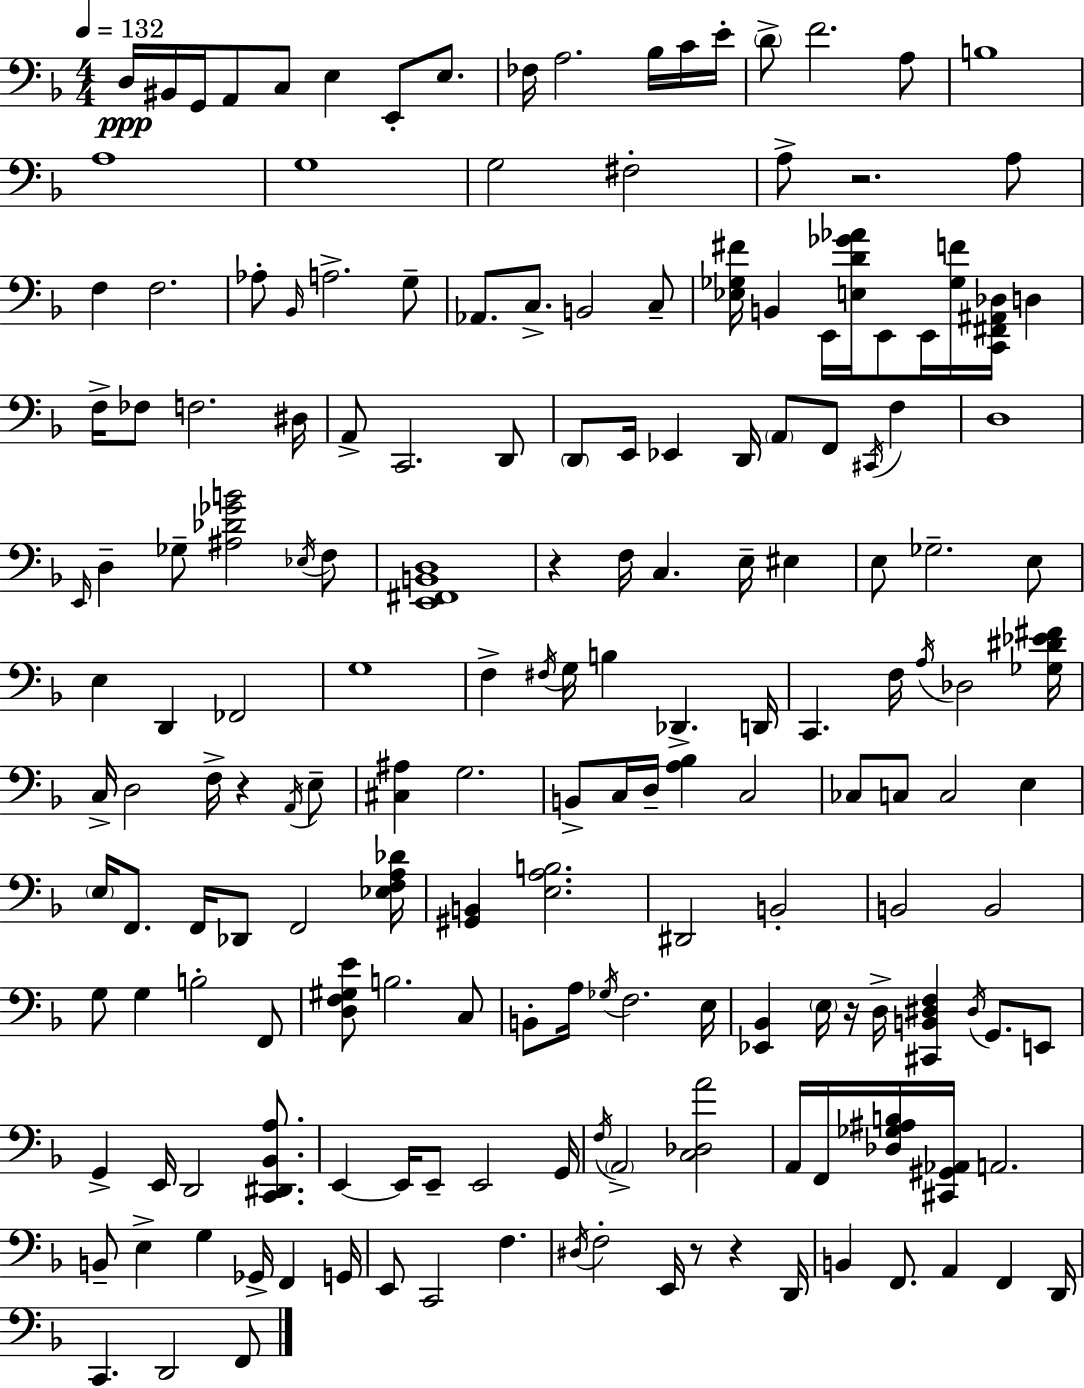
D3/s B#2/s G2/s A2/e C3/e E3/q E2/e E3/e. Fb3/s A3/h. Bb3/s C4/s E4/s D4/e F4/h. A3/e B3/w A3/w G3/w G3/h F#3/h A3/e R/h. A3/e F3/q F3/h. Ab3/e {Bb2/s} A3/h. G3/e Ab2/e. C3/e. B2/h C3/e [Eb3,Gb3,F#4]/s B2/q E2/s [E3,D4,Gb4,Ab4]/s E2/e E2/s [Gb3,F4]/s [C2,F#2,A#2,Db3]/s D3/q F3/s Fb3/e F3/h. D#3/s A2/e C2/h. D2/e D2/e E2/s Eb2/q D2/s A2/e F2/e {C#2/s} F3/q D3/w {E2/s} D3/q Gb3/e [A#3,Db4,Gb4,B4]/h {Eb3/s} F3/e [E2,F#2,B2,D3]/w R/q F3/s C3/q. E3/s E#3/q E3/e Gb3/h. E3/e E3/q D2/q Fb2/h G3/w F3/q {F#3/s} G3/s B3/q Db2/q. D2/s C2/q. F3/s {A3/s} Db3/h [Gb3,D#4,Eb4,F#4]/s C3/s D3/h F3/s R/q {A2/s} E3/e [C#3,A#3]/q G3/h. B2/e C3/s D3/s [A3,Bb3]/q C3/h Cb3/e C3/e C3/h E3/q E3/s F2/e. F2/s Db2/e F2/h [Eb3,F3,A3,Db4]/s [G#2,B2]/q [E3,A3,B3]/h. D#2/h B2/h B2/h B2/h G3/e G3/q B3/h F2/e [D3,F3,G#3,E4]/e B3/h. C3/e B2/e A3/s {Gb3/s} F3/h. E3/s [Eb2,Bb2]/q E3/s R/s D3/s [C#2,B2,D#3,F3]/q {D#3/s} G2/e. E2/e G2/q E2/s D2/h [C2,D#2,Bb2,A3]/e. E2/q E2/s E2/e E2/h G2/s {F3/s} A2/h [C3,Db3,A4]/h A2/s F2/s [Db3,Gb3,A#3,B3]/s [C#2,G#2,Ab2]/s A2/h. B2/e E3/q G3/q Gb2/s F2/q G2/s E2/e C2/h F3/q. {D#3/s} F3/h E2/s R/e R/q D2/s B2/q F2/e. A2/q F2/q D2/s C2/q. D2/h F2/e